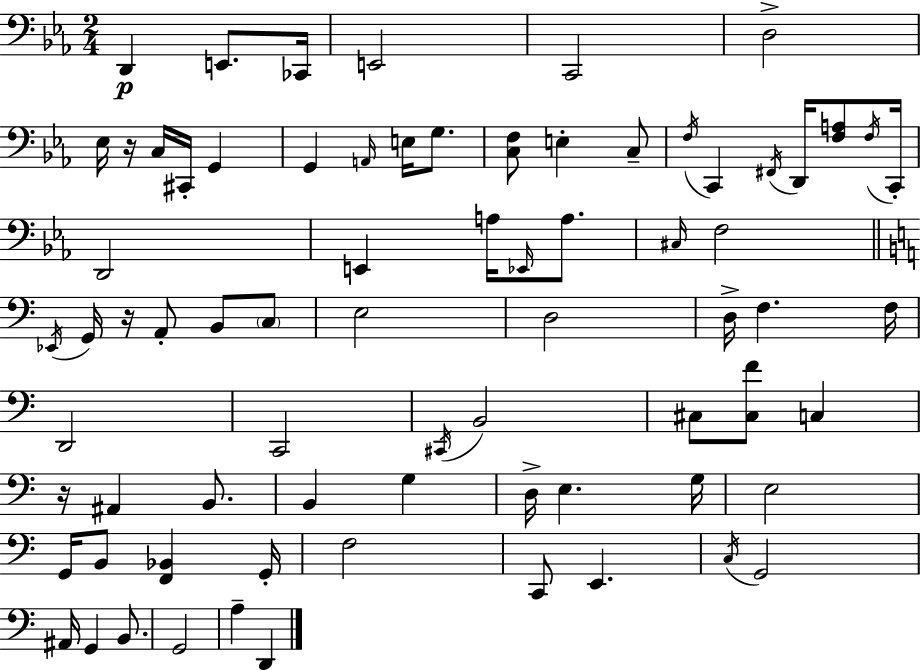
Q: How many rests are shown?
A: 3